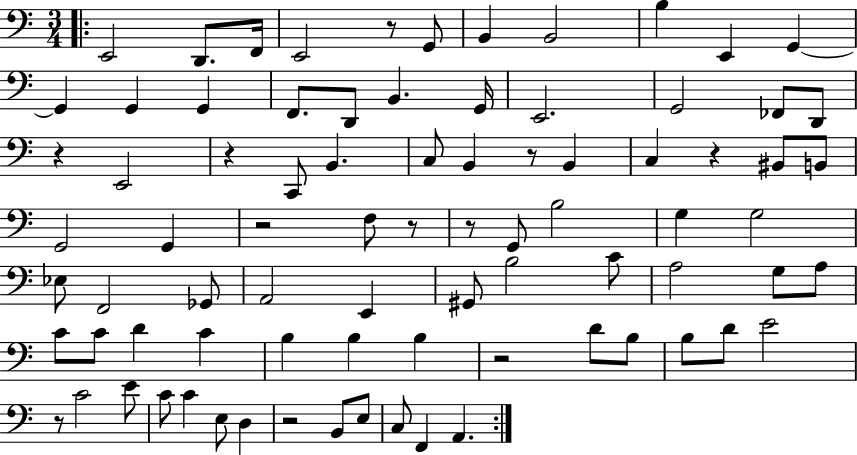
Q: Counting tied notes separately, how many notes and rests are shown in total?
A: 82